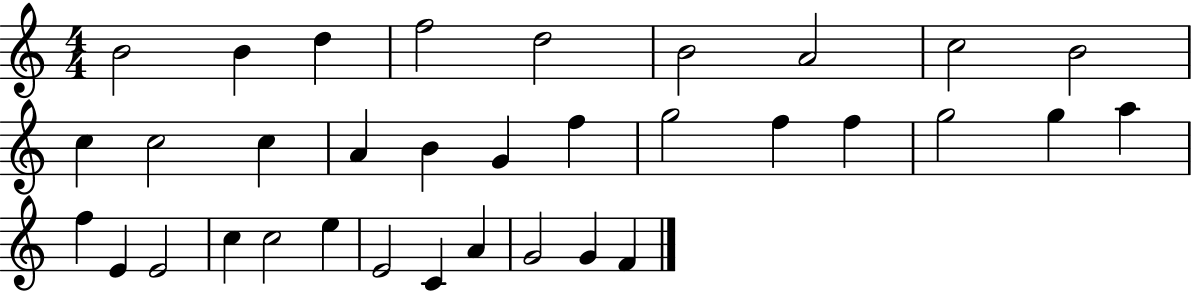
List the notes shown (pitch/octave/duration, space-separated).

B4/h B4/q D5/q F5/h D5/h B4/h A4/h C5/h B4/h C5/q C5/h C5/q A4/q B4/q G4/q F5/q G5/h F5/q F5/q G5/h G5/q A5/q F5/q E4/q E4/h C5/q C5/h E5/q E4/h C4/q A4/q G4/h G4/q F4/q